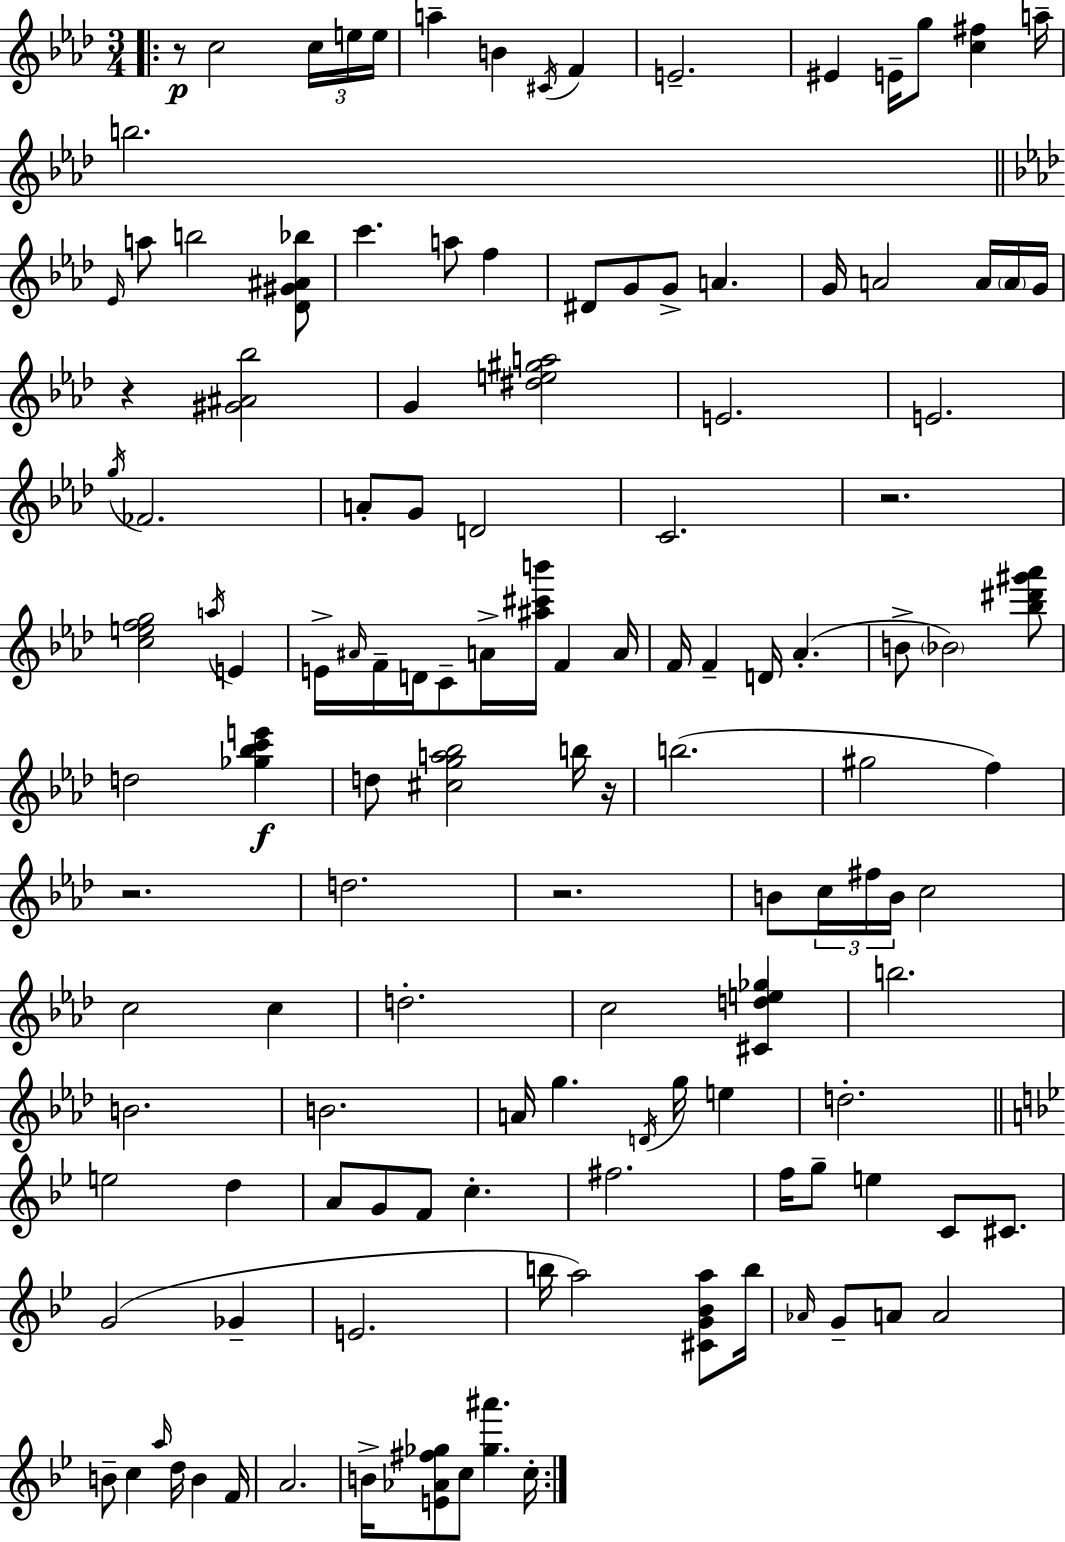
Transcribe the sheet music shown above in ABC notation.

X:1
T:
M:3/4
L:1/8
K:Ab
|: !p!z c4 (3c/2 =e/2 =e/2 | !tenuto!=a2 =B2 {/^C/2} F2 | !tenuto!=E6 | ^E2 !tenuto!=E/2 g [c^f]2 !tenuto!=a/2 |
=b6 ||
K:Fm
{E/2} =a =b4 [D^G^A_b] | c'3 =a f2 | ^D G !accent!G =A3 | G/2 =A4 =A/2 =A/2 G/2 |
z2 [^G^Ab]4 | G2 [^d=e^g=a]4 | =E6 | =E6 |
{/g/2} _F6 | .=A G =D4 | C6 | z6 |
[c=efg]4 {/=a/2} =E2 | !accent!=E/2 {^A/2} !tenuto!F/2 =D/2 !tenuto!C !accent!=A/2 [^a^c'=b']/2 F2 =A/2 | F/2 !tenuto!F2 =D/2 (.A3 | !accent!=B _B4) [_b^d'^g'a'] |
=d4 !f![_gbc'=e']2 | =d [^cg=ab]4 =b/2 z/2 | (=b6 | ^g4 f2) |
z6 | =d6 | z6 | =B (3c/2 ^f/2 =B/2 c4 |
c4 c2 | .=d6 | c4 [^C=d=e_g]2 | =b6 |
=B6 | =B6 | =A/2 g3 {/=D/2} g/2 =e2 | .=d6 ||
K:Gm
=e4 d2 | A G F .c3 | ^f6 | f/2 !tenuto!g =e2 C ^C3/2 |
(G4 !tenuto!_G2 | =E6 | =b/2 a4) [^CG_Ba] =b/2 | {_A/2} !tenuto!G =A =A4 |
!tenuto!=B c2 {a/2} d/2 =B2 F/2 | A6 | !accent!=B/2 [=E_A^f_g] c [_g^a']3 .c/2 :|